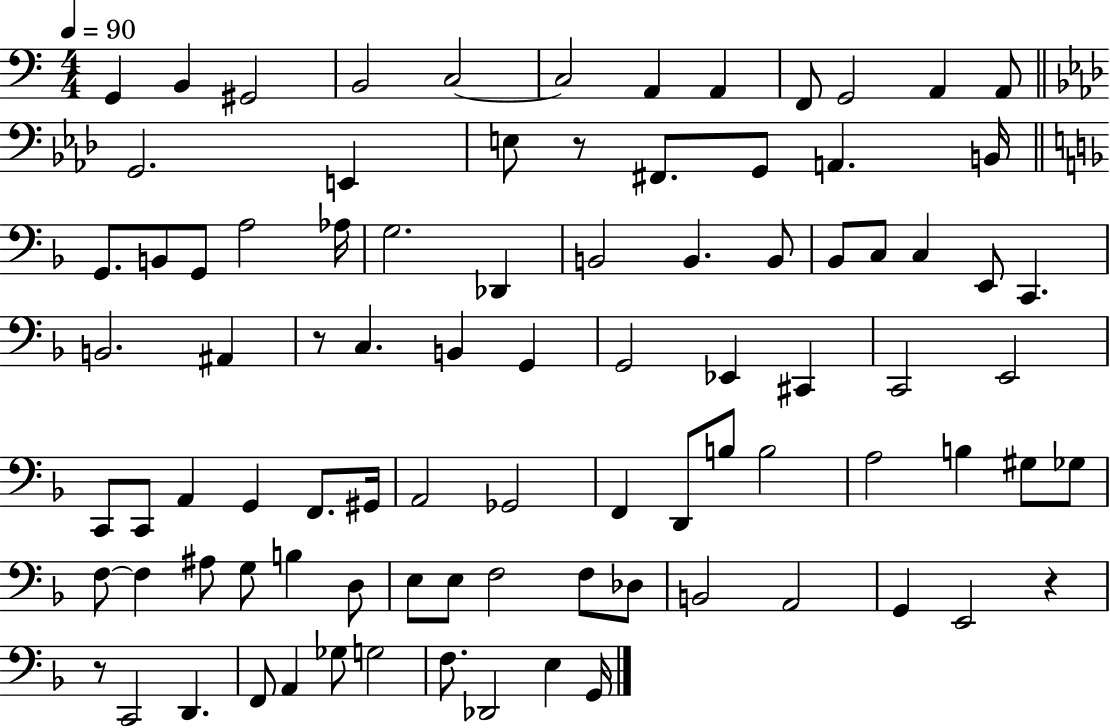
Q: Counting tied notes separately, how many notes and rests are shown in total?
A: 89